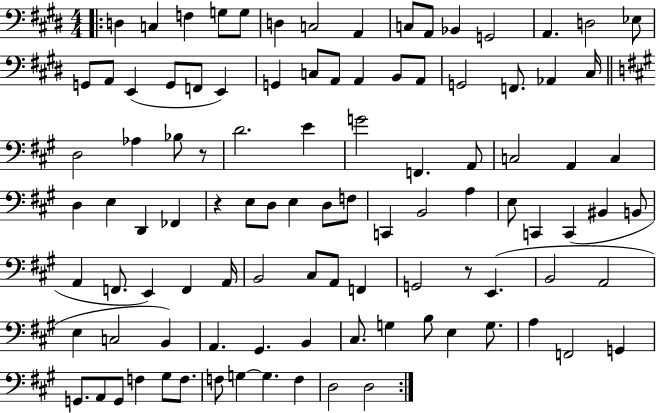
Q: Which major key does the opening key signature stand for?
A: E major